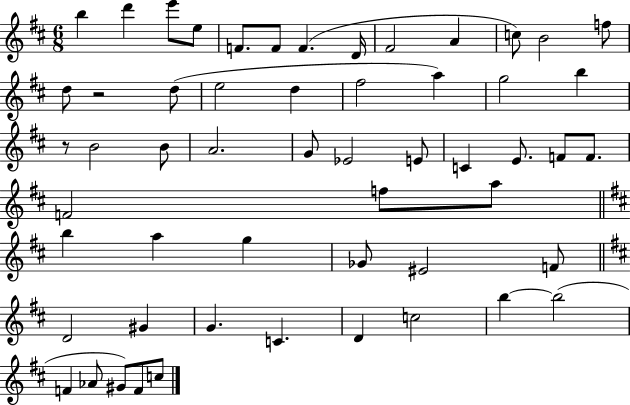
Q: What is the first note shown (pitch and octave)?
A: B5